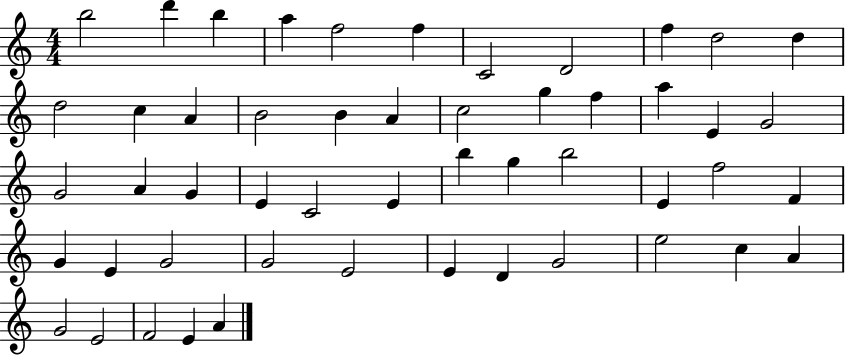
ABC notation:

X:1
T:
M:4/4
L:1/8
K:C
b4 d'2 b2 | a2 f4 f2 | C4 D4 | f2 d4 d2 |
d4 c2 A2 | B4 B2 A2 | c4 g2 f2 | a2 E2 G4 |
G4 A2 G2 | E2 C4 E2 | b2 g2 b4 | E2 f4 F2 |
G2 E2 G4 | G4 E4 | E2 D2 G4 | e4 c2 A2 |
G4 E4 | F4 E2 A2 |]